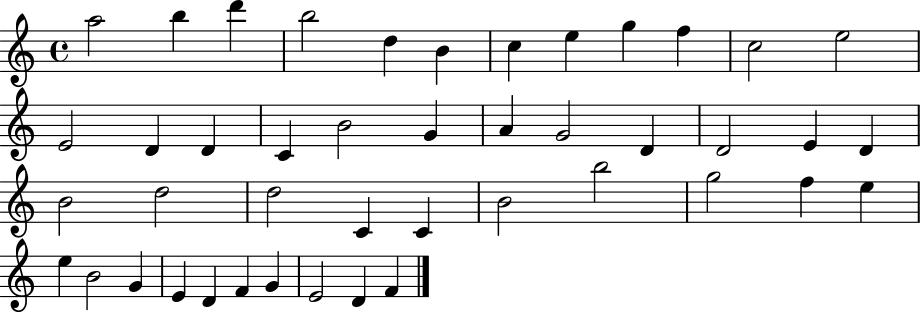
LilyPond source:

{
  \clef treble
  \time 4/4
  \defaultTimeSignature
  \key c \major
  a''2 b''4 d'''4 | b''2 d''4 b'4 | c''4 e''4 g''4 f''4 | c''2 e''2 | \break e'2 d'4 d'4 | c'4 b'2 g'4 | a'4 g'2 d'4 | d'2 e'4 d'4 | \break b'2 d''2 | d''2 c'4 c'4 | b'2 b''2 | g''2 f''4 e''4 | \break e''4 b'2 g'4 | e'4 d'4 f'4 g'4 | e'2 d'4 f'4 | \bar "|."
}